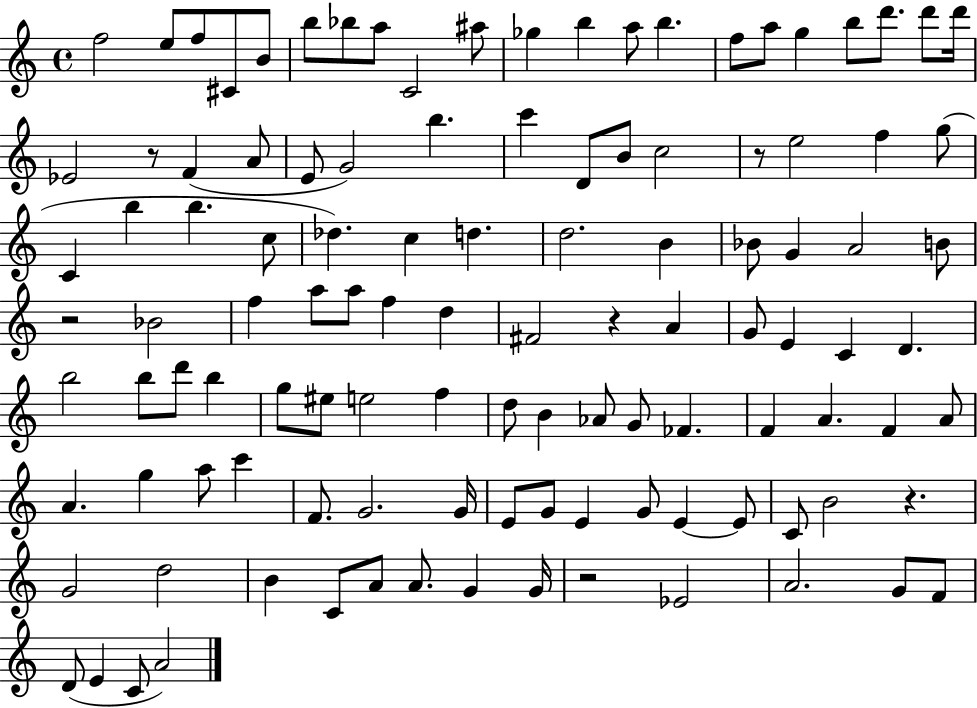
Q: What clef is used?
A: treble